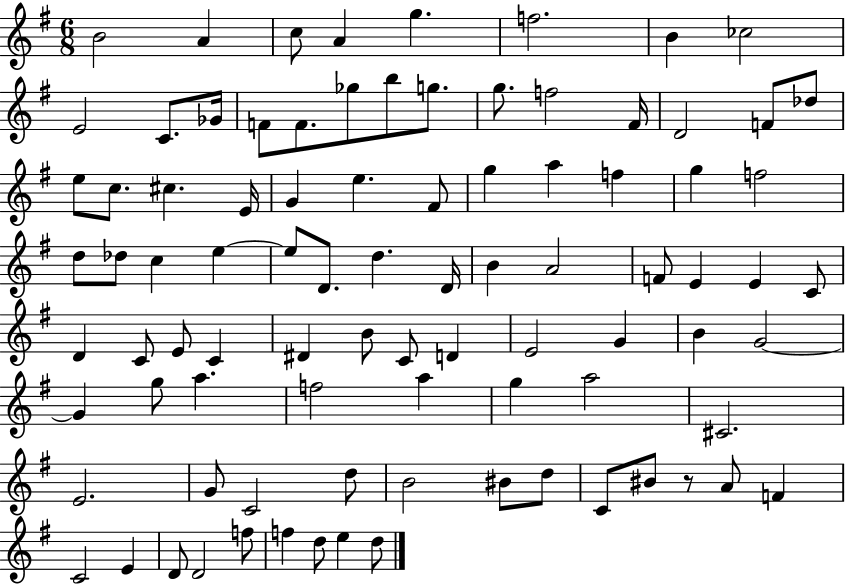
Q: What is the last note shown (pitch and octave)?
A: D5